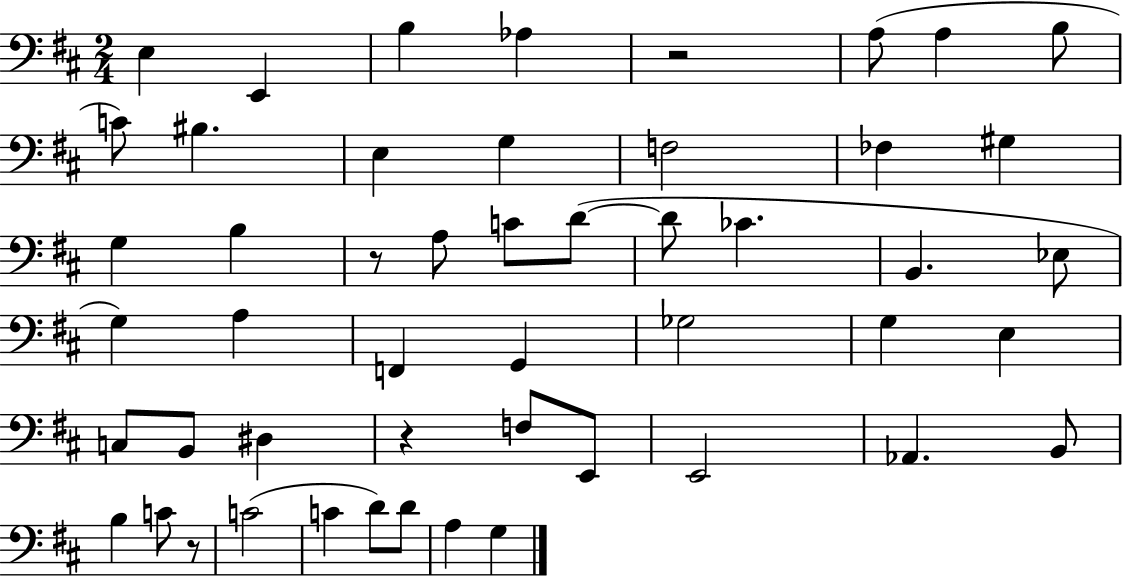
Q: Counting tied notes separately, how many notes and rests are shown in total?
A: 50